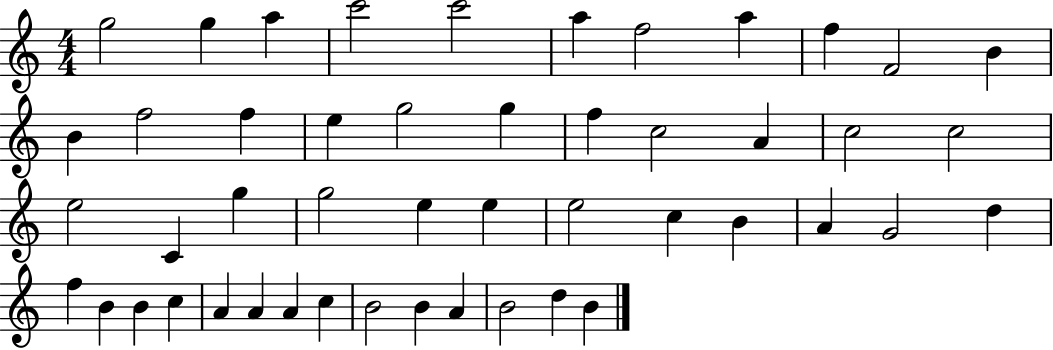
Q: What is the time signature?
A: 4/4